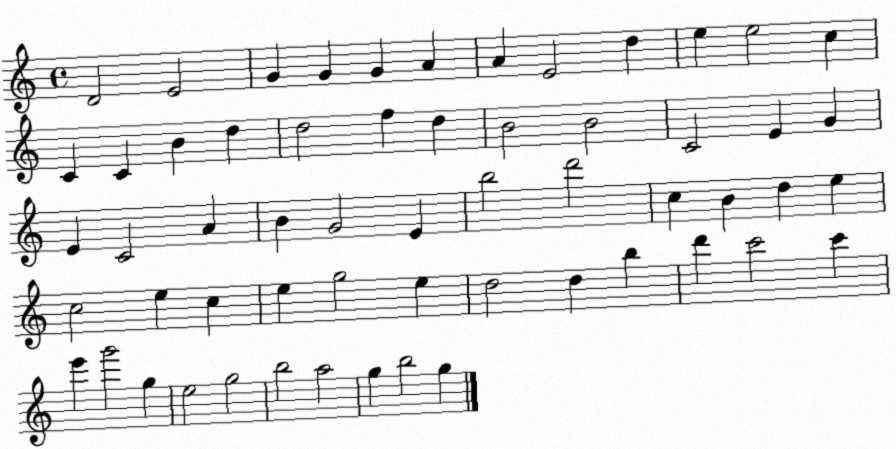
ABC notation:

X:1
T:
M:C
L:1/8
K:C
D4 E4 | G2 G2 G2 A2 | A2 E4 d2 | e2 e4 c2 |
C2 C2 B2 d2 | d4 f2 d2 | B4 B4 | C4 E2 G2 |
E2 C4 A2 | B2 G4 E2 | b4 d'4 | c2 B2 d2 e2 |
c4 e2 c2 | e2 g4 e2 | d4 d2 b2 | d'2 c'4 c'2 |
e'2 g'4 g2 | e4 g4 | b4 a4 | g2 b4 g2 |]